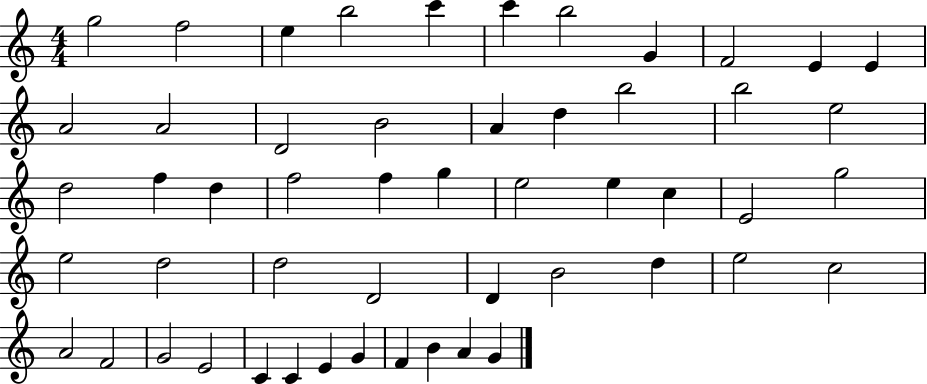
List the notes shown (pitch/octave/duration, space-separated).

G5/h F5/h E5/q B5/h C6/q C6/q B5/h G4/q F4/h E4/q E4/q A4/h A4/h D4/h B4/h A4/q D5/q B5/h B5/h E5/h D5/h F5/q D5/q F5/h F5/q G5/q E5/h E5/q C5/q E4/h G5/h E5/h D5/h D5/h D4/h D4/q B4/h D5/q E5/h C5/h A4/h F4/h G4/h E4/h C4/q C4/q E4/q G4/q F4/q B4/q A4/q G4/q